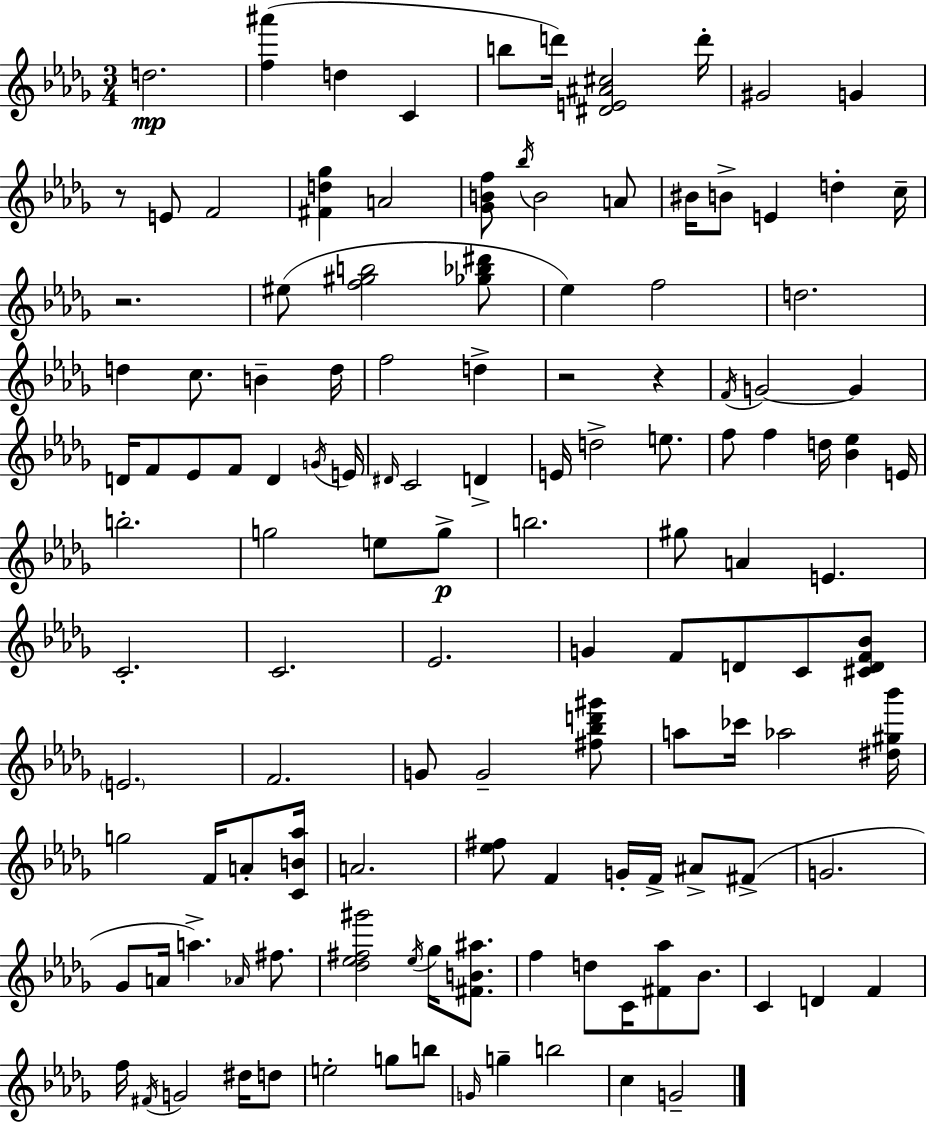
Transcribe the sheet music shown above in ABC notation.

X:1
T:
M:3/4
L:1/8
K:Bbm
!mp!=d6 | ([f^a']2 =d2 C2 | =b =d'/2) [^D=E^A^c]4 .=d'/2 | ^G4 =G2 |
z =E F4 | [^F=dg]2 =A4 | [G=Bf] {/_b/2} =B4 =A | ^B/2 !accent!=B =E2 .=d2 !tenuto!c/2 |
z6 | (^e [f^g=b]4 [_g_b^d'] | e2) f4 | =d6 |
=d2 c3/2 !tenuto!=B2 =d/2 | f4 !accent!=d2 | z4 z2 | {/F/2} =G4- =G2 |
=D/2 F E F =D2 {/=G/2} =E/2 | {^D/2} C4 !accent!=D2 | =E/2 !accent!=d4 =e3/2 | f f2 =d/2 [Be]2 =E/2 |
.=b6 | =g4 =e !p!!accent!=g | =b6 | ^g =A2 =E3 |
.C6 | C6 | E6 | =G2 F =D C [^C=DFB] |
=E6 | F6 | =G !tenuto!=G4 [^fb=d'^g'] | =a _c'/2 _a4 [^d^gb']/2 |
=g4 F/2 .=A [C=B_a]/2 | =A6 | [e^f] =F2 .=G/2 !accent!=F/2 !accent!^A (!accent!^F | =G6 |
G =A/2 !accent!=a3) {_A/2} ^f3/2 | [de^f^g']4 {/e/2} _g/2 [^F=B^a]3/2 | f2 =d C/2 [^Fa] B3/2 | C2 =D2 F2 |
f/2 {/^F/2} =G4 ^d/2 =d | .=e4 =g =b | {=G/2} !tenuto!=g2 =b4 | c2 !tenuto!=G4 |]